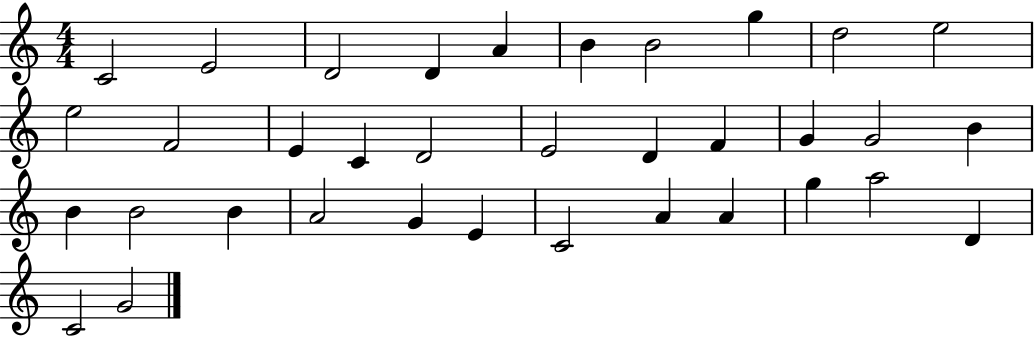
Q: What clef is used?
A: treble